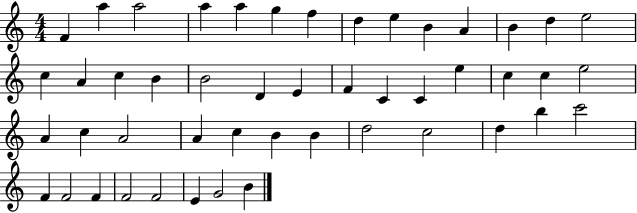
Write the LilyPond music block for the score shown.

{
  \clef treble
  \numericTimeSignature
  \time 4/4
  \key c \major
  f'4 a''4 a''2 | a''4 a''4 g''4 f''4 | d''4 e''4 b'4 a'4 | b'4 d''4 e''2 | \break c''4 a'4 c''4 b'4 | b'2 d'4 e'4 | f'4 c'4 c'4 e''4 | c''4 c''4 e''2 | \break a'4 c''4 a'2 | a'4 c''4 b'4 b'4 | d''2 c''2 | d''4 b''4 c'''2 | \break f'4 f'2 f'4 | f'2 f'2 | e'4 g'2 b'4 | \bar "|."
}